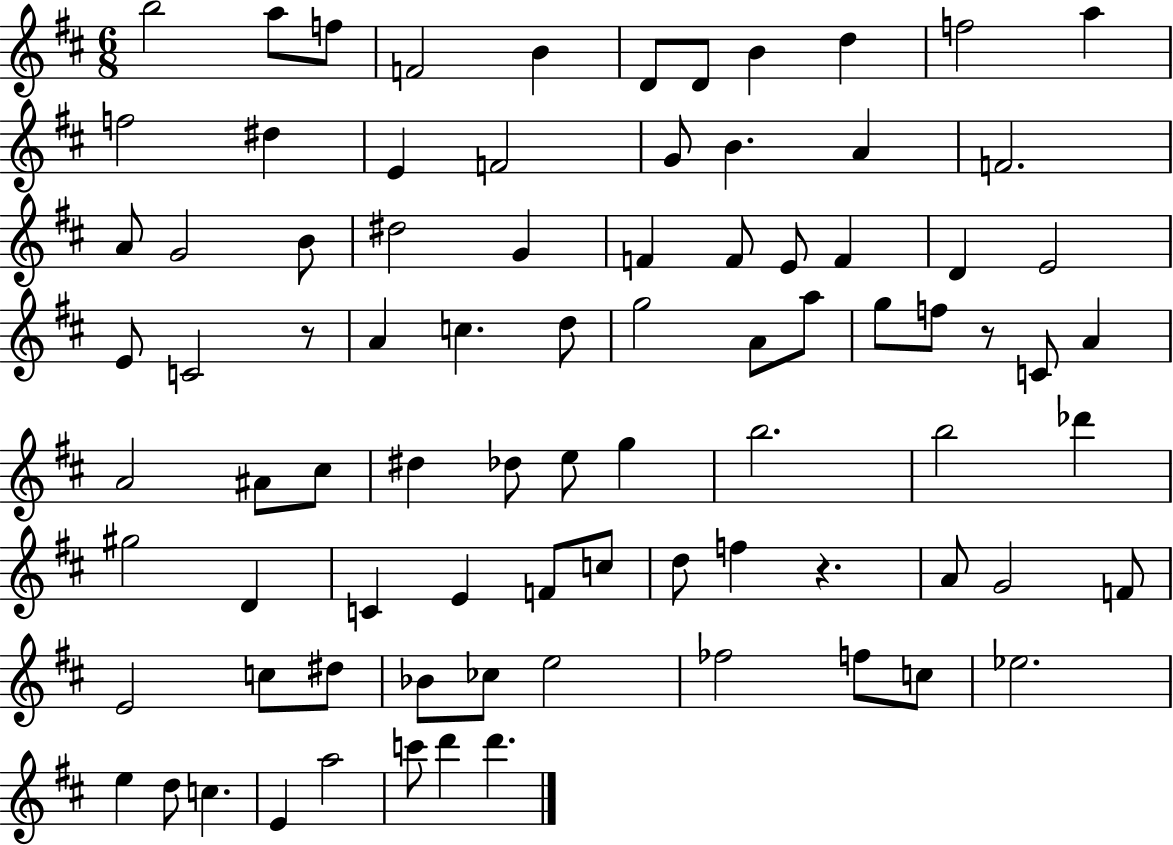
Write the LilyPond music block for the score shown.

{
  \clef treble
  \numericTimeSignature
  \time 6/8
  \key d \major
  b''2 a''8 f''8 | f'2 b'4 | d'8 d'8 b'4 d''4 | f''2 a''4 | \break f''2 dis''4 | e'4 f'2 | g'8 b'4. a'4 | f'2. | \break a'8 g'2 b'8 | dis''2 g'4 | f'4 f'8 e'8 f'4 | d'4 e'2 | \break e'8 c'2 r8 | a'4 c''4. d''8 | g''2 a'8 a''8 | g''8 f''8 r8 c'8 a'4 | \break a'2 ais'8 cis''8 | dis''4 des''8 e''8 g''4 | b''2. | b''2 des'''4 | \break gis''2 d'4 | c'4 e'4 f'8 c''8 | d''8 f''4 r4. | a'8 g'2 f'8 | \break e'2 c''8 dis''8 | bes'8 ces''8 e''2 | fes''2 f''8 c''8 | ees''2. | \break e''4 d''8 c''4. | e'4 a''2 | c'''8 d'''4 d'''4. | \bar "|."
}